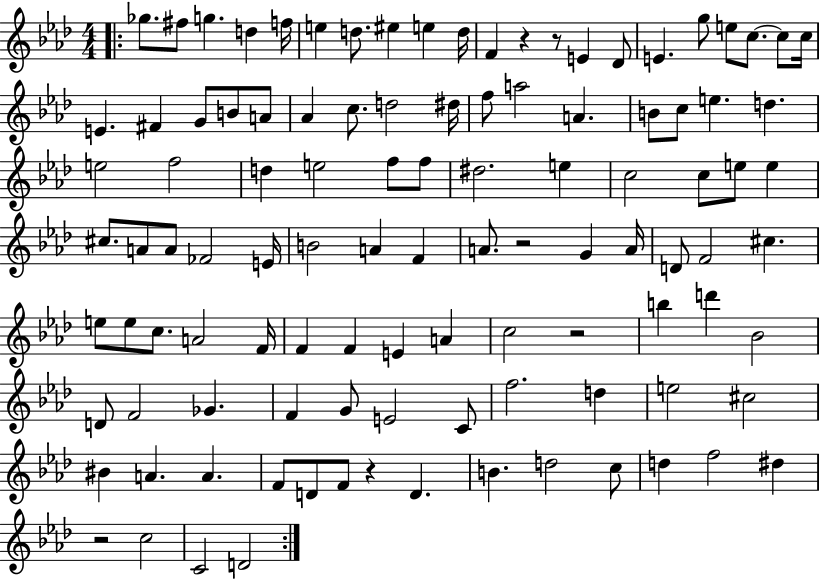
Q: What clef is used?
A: treble